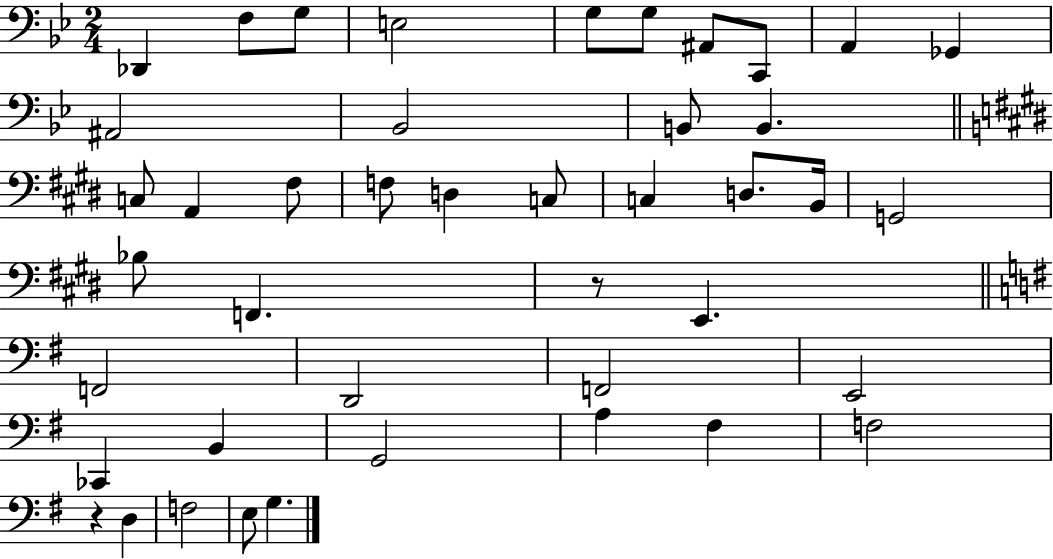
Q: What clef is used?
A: bass